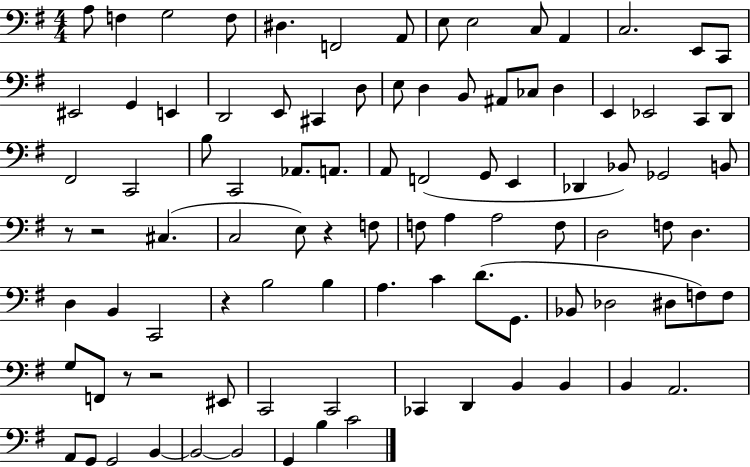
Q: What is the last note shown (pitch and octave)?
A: C4